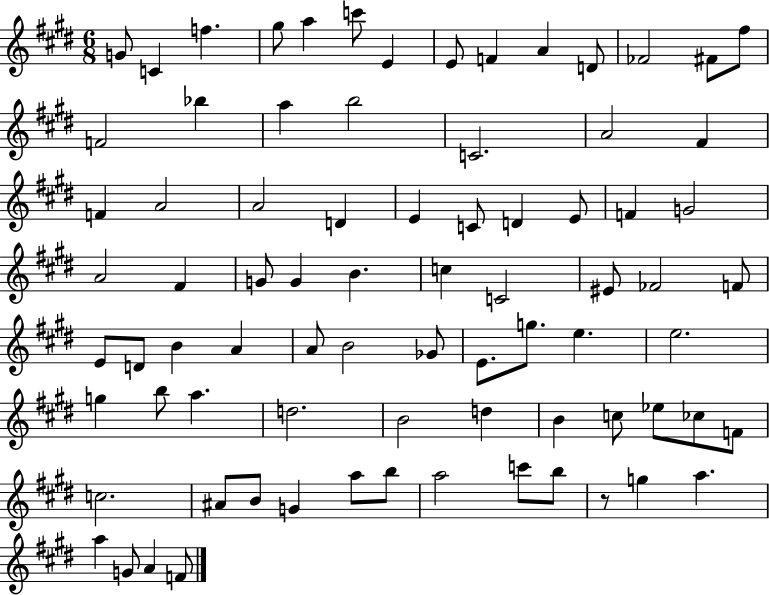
{
  \clef treble
  \numericTimeSignature
  \time 6/8
  \key e \major
  g'8 c'4 f''4. | gis''8 a''4 c'''8 e'4 | e'8 f'4 a'4 d'8 | fes'2 fis'8 fis''8 | \break f'2 bes''4 | a''4 b''2 | c'2. | a'2 fis'4 | \break f'4 a'2 | a'2 d'4 | e'4 c'8 d'4 e'8 | f'4 g'2 | \break a'2 fis'4 | g'8 g'4 b'4. | c''4 c'2 | eis'8 fes'2 f'8 | \break e'8 d'8 b'4 a'4 | a'8 b'2 ges'8 | e'8. g''8. e''4. | e''2. | \break g''4 b''8 a''4. | d''2. | b'2 d''4 | b'4 c''8 ees''8 ces''8 f'8 | \break c''2. | ais'8 b'8 g'4 a''8 b''8 | a''2 c'''8 b''8 | r8 g''4 a''4. | \break a''4 g'8 a'4 f'8 | \bar "|."
}